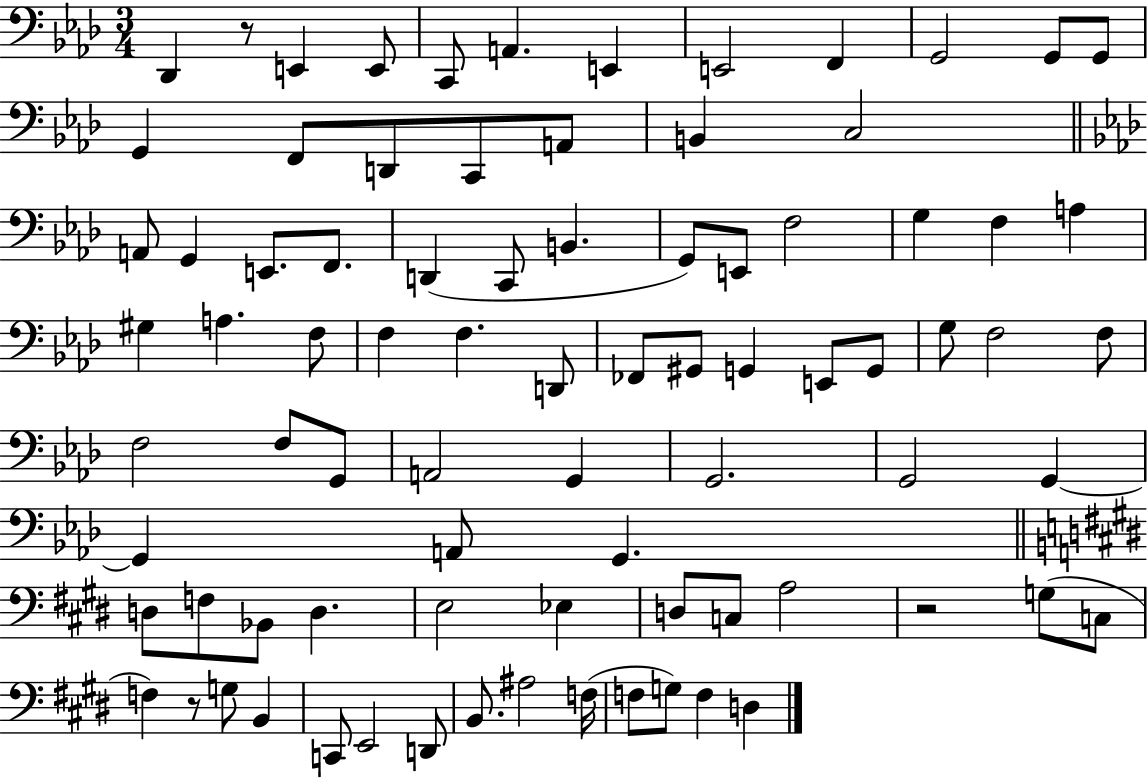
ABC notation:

X:1
T:
M:3/4
L:1/8
K:Ab clef=bass
D,,2 z =E,,2 =E,, | C,, =A,,3 =E,,2 | =E,,4 F,,2 | G,,4 G,, G,, |
G,,2 F,, =D,, C,, =A,, | =B,,2 C,4 ||
K:Ab clef=bass
=A,, G,,2 =E,,3/2 F,,3/2 | (=D,,2 C,, =B,,3 | G,,) =E,, F,4 | G,2 F,2 =A,2 |
^G,2 =A,3 F, | F,2 F,3 =D,, | _F,, ^G,, =G,,2 =E,, =G,, | G, F,4 F, |
F,4 F, G,, | =A,,4 G,,2 | G,,6 | G,,4 G,,2- |
G,,2 =A,, G,,3 ||
K:E clef=bass
=D, =F, _B,, =D,3 | E,4 _E,2 | =D, =C, A,4 | z4 (=G, =C, |
=F,2) z =G, B,,2 | =C,, E,,4 =D,, | B,,3/2 ^A,4 (=F,/2 | =F, =G,) =F,2 =D,2 |]